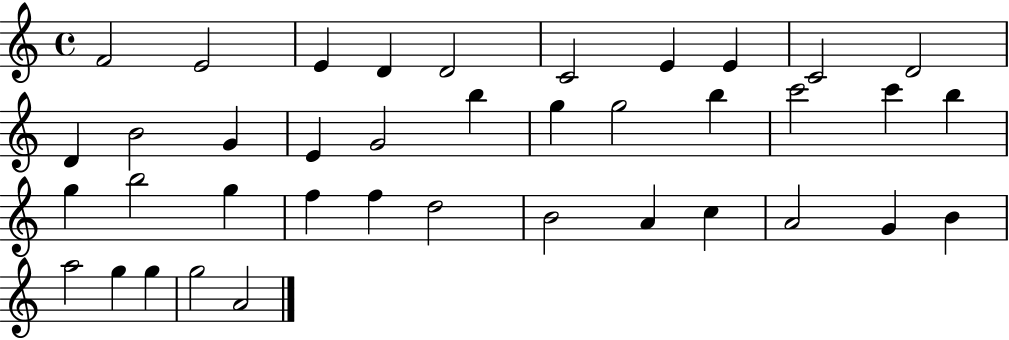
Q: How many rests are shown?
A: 0